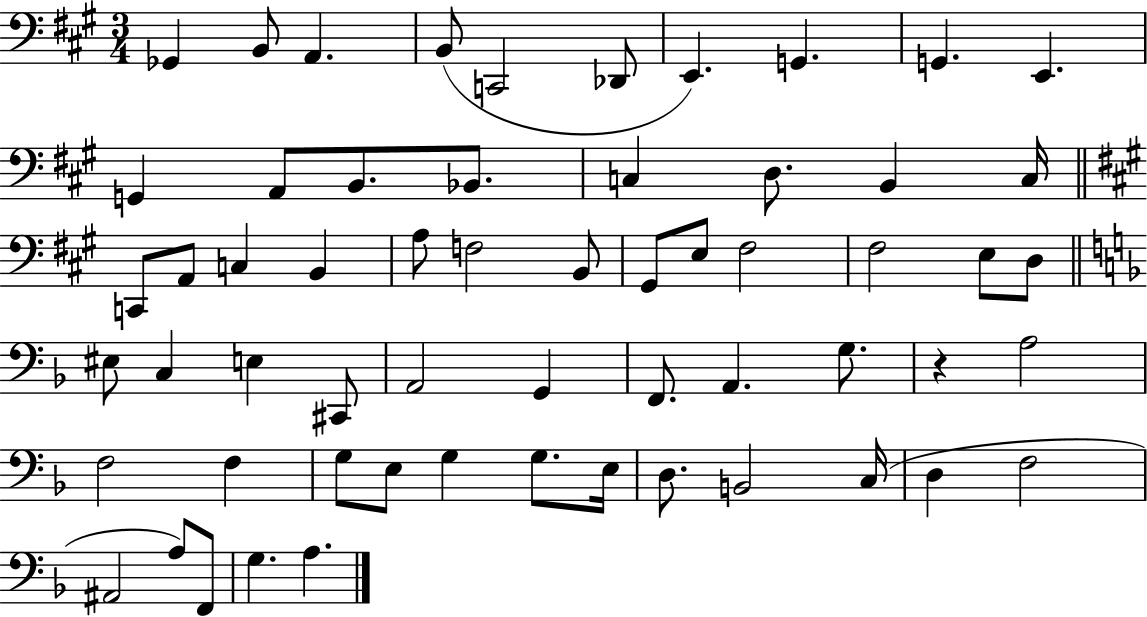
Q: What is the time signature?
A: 3/4